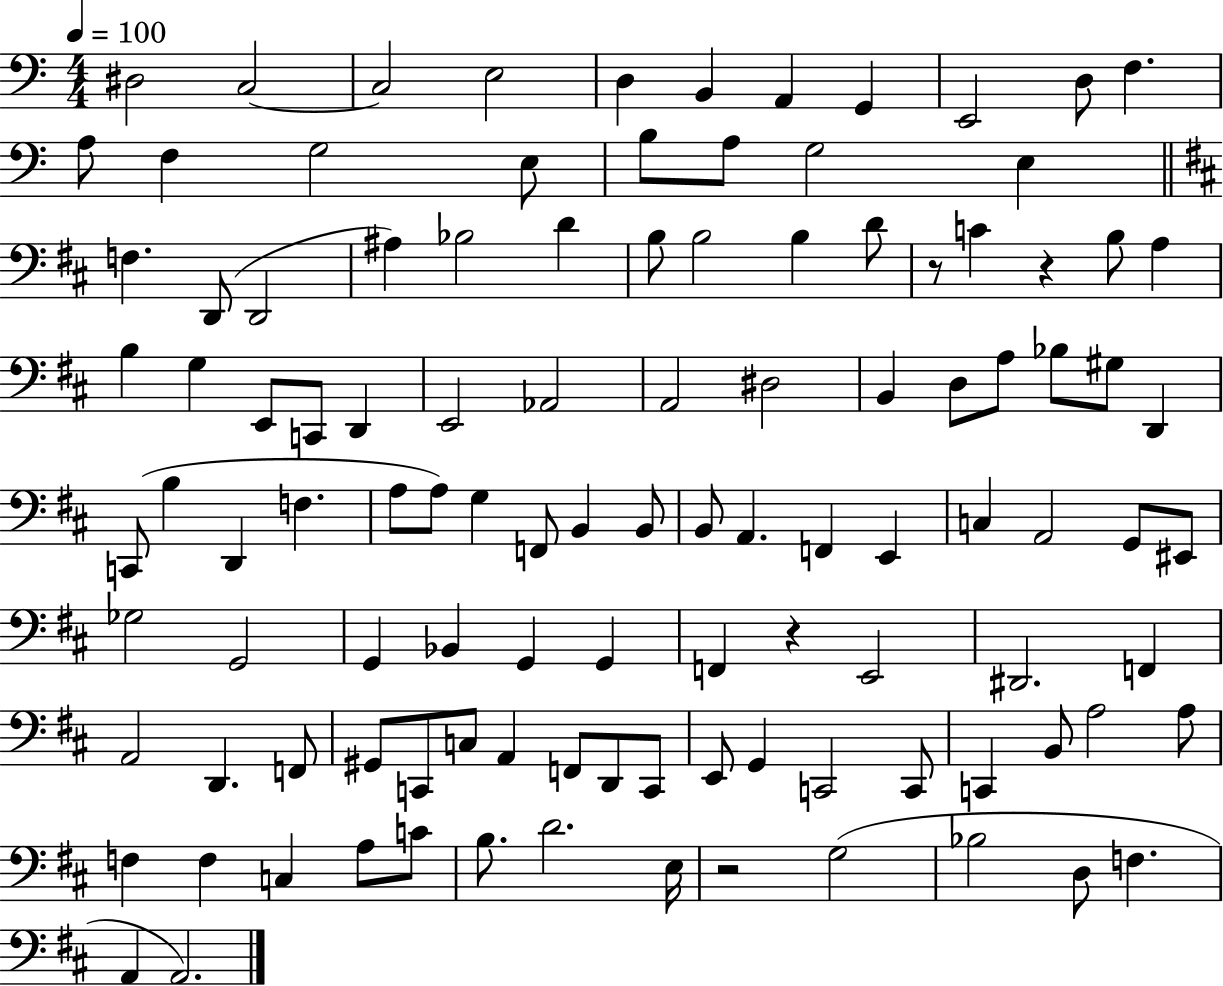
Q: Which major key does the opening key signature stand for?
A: C major